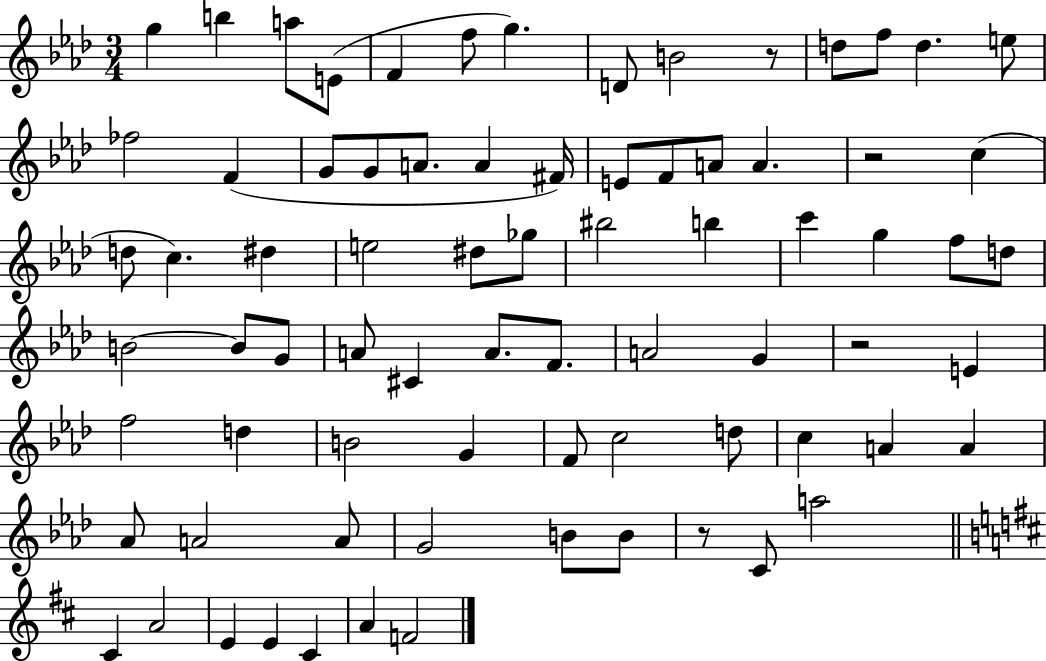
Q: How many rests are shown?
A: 4